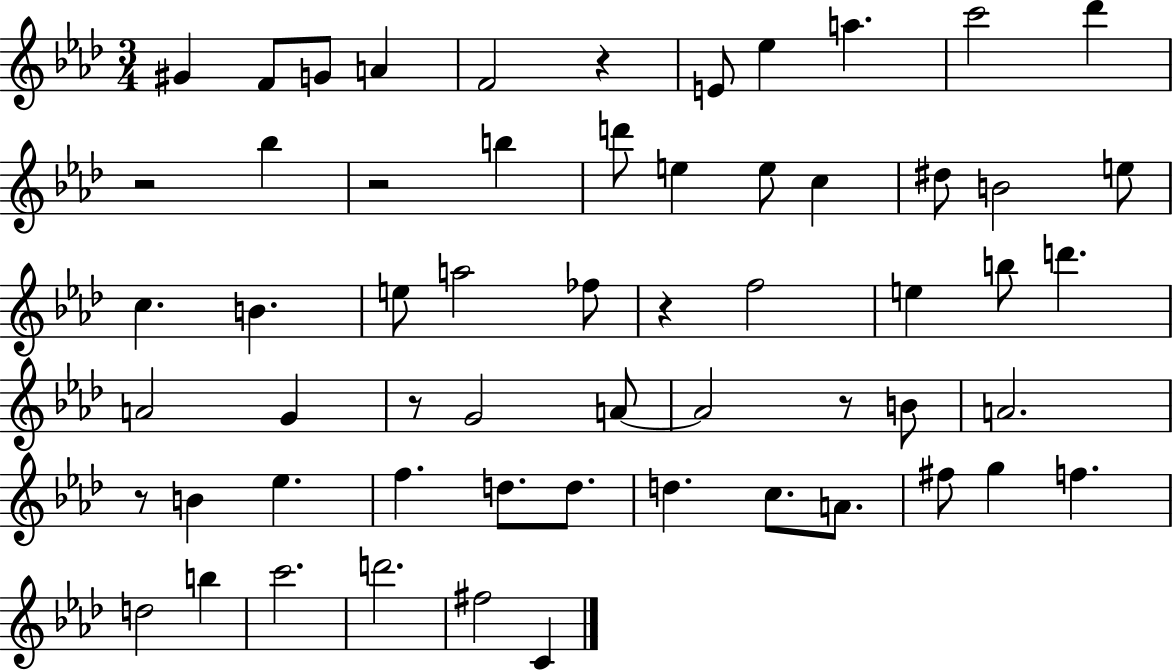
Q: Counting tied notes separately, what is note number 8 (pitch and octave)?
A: A5